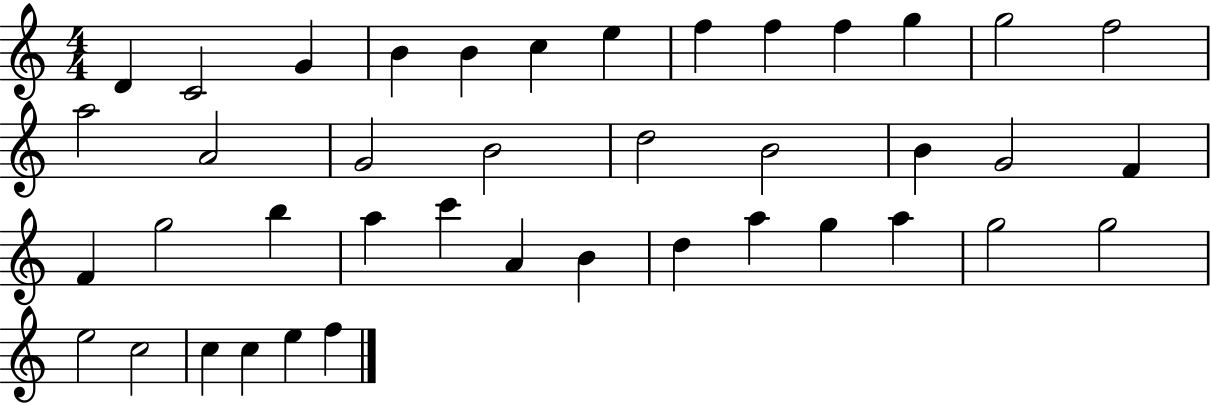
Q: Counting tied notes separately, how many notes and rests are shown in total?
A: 41